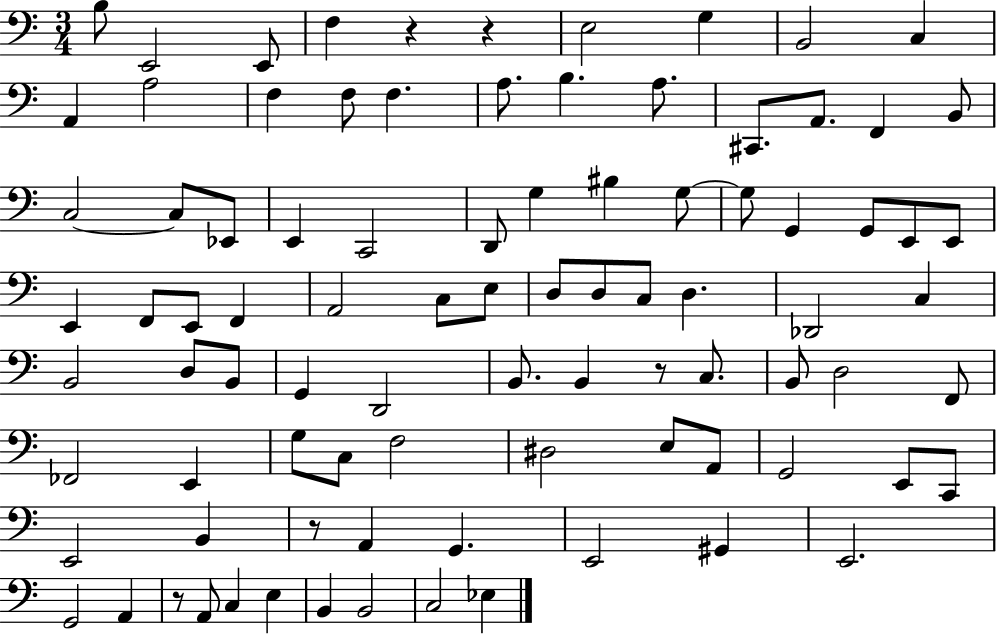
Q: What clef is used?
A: bass